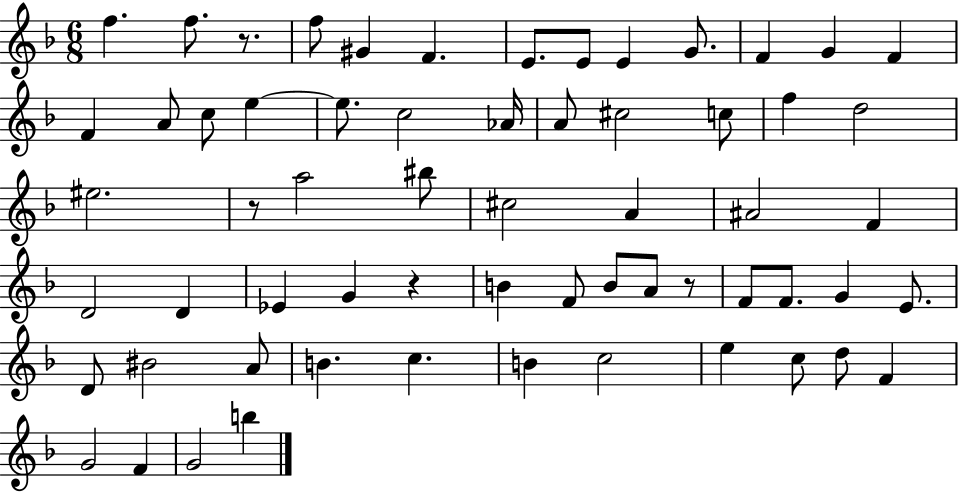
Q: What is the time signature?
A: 6/8